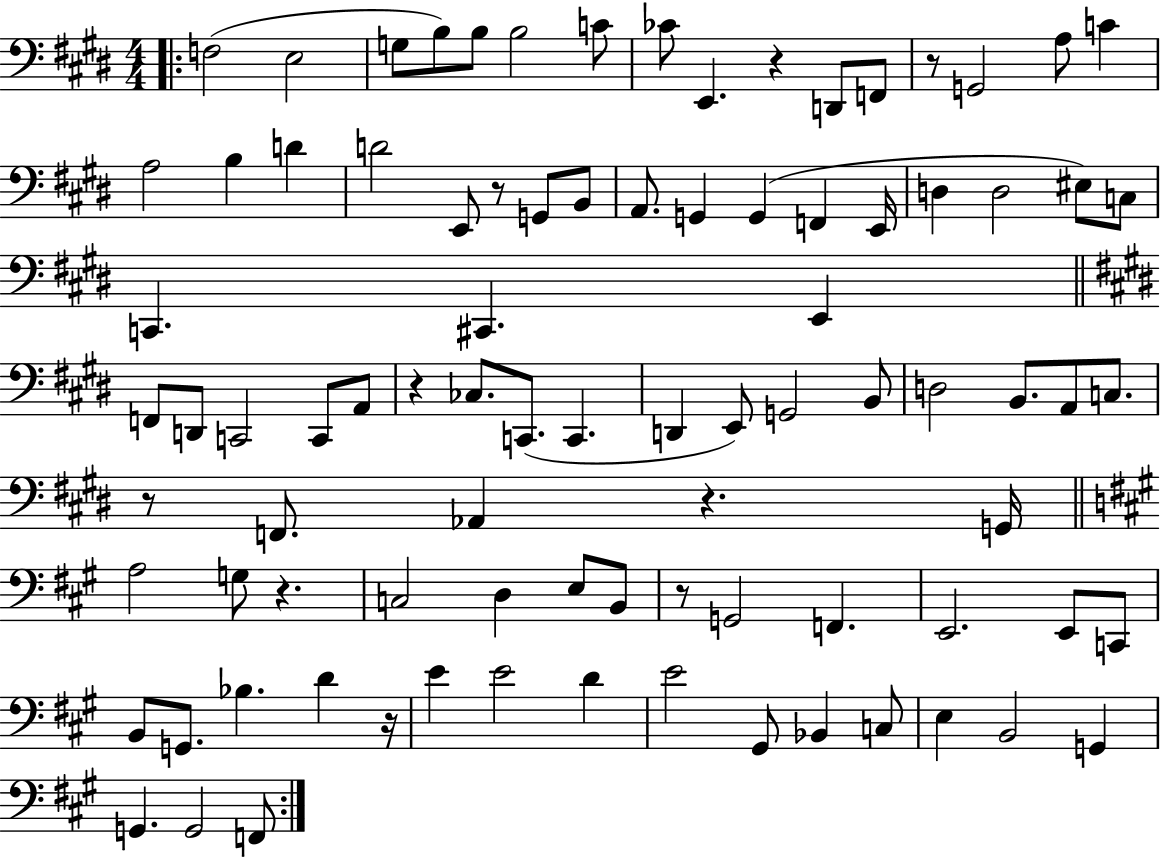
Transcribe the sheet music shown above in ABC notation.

X:1
T:
M:4/4
L:1/8
K:E clef=bass
|: (=F,4 E,4 | =G, B,) B, B,4 =C | _C E,,3 z2 =D,, =F,, | z =G,,4 A, =C2 |
A,4 B,2 =D2 | =D4 E,, z =G,, B,, | A,,3/2 =G,,2 (=G,,2 =F,,2 E,,/2 | =D,2 =D,4 ^E,) =C, |
=C,,3 ^C,,3 E,,2 ||
K:E clef=bass
=F,, =D,, =C,,4 =C,, A,, | z2 _C,3/2 (=C,,3/2 =C,,3 | =D,,2 E,,) =G,,4 B,, | =D,4 B,,3/2 A,, =C,3/2 |
z =F,,3/2 _A,,2 z3 =G,,/2 ||
K:A clef=bass
A,4 =G, z3 | =C,4 D,2 E, B,, | z =G,,4 =F,,3 | E,,6 E,, =C,, |
B,, =G,,3/2 _B,3 D2 z/2 | E2 E4 D2 | E4 G,, _B,,2 =C, | E,2 B,,4 =G,,2 |
=G,,3 =G,,4 =F,, :|